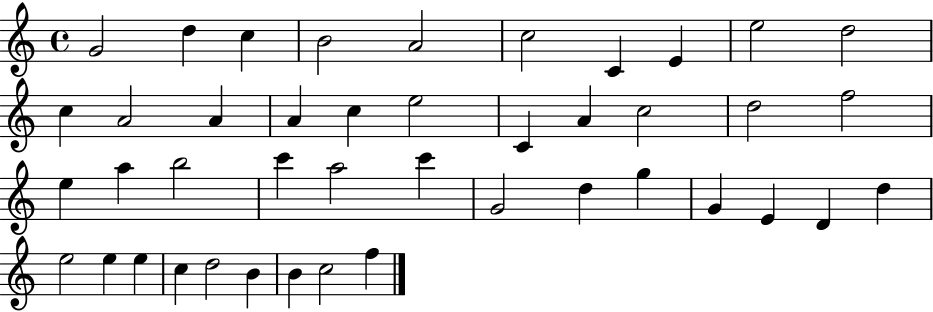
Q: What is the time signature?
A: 4/4